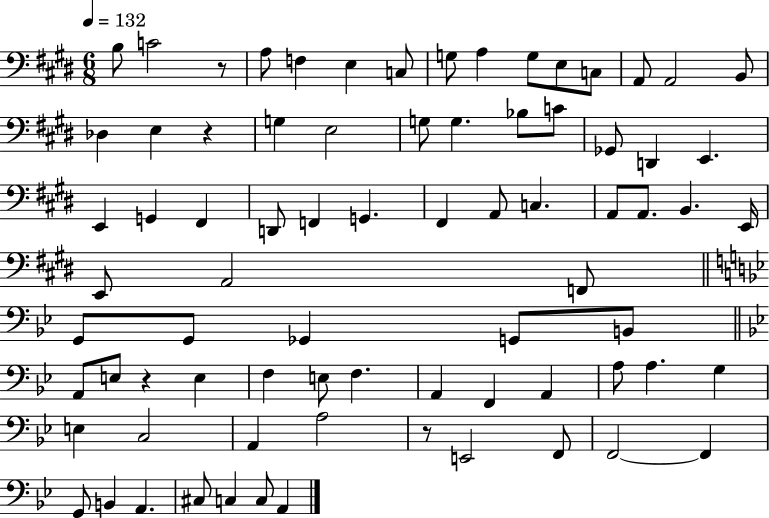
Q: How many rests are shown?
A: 4